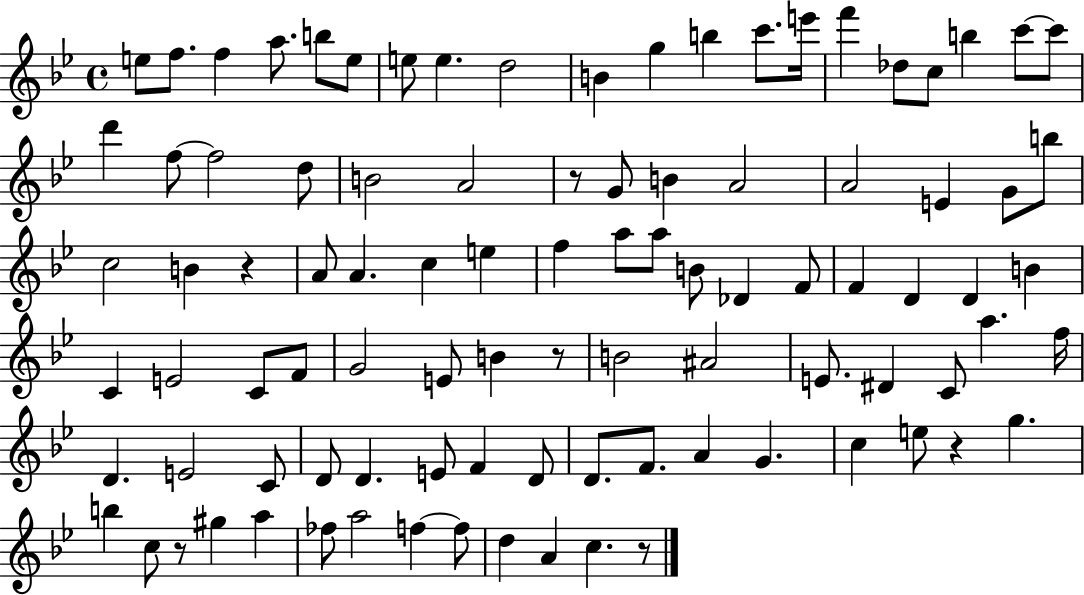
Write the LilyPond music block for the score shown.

{
  \clef treble
  \time 4/4
  \defaultTimeSignature
  \key bes \major
  e''8 f''8. f''4 a''8. b''8 e''8 | e''8 e''4. d''2 | b'4 g''4 b''4 c'''8. e'''16 | f'''4 des''8 c''8 b''4 c'''8~ c'''8 | \break d'''4 f''8~ f''2 d''8 | b'2 a'2 | r8 g'8 b'4 a'2 | a'2 e'4 g'8 b''8 | \break c''2 b'4 r4 | a'8 a'4. c''4 e''4 | f''4 a''8 a''8 b'8 des'4 f'8 | f'4 d'4 d'4 b'4 | \break c'4 e'2 c'8 f'8 | g'2 e'8 b'4 r8 | b'2 ais'2 | e'8. dis'4 c'8 a''4. f''16 | \break d'4. e'2 c'8 | d'8 d'4. e'8 f'4 d'8 | d'8. f'8. a'4 g'4. | c''4 e''8 r4 g''4. | \break b''4 c''8 r8 gis''4 a''4 | fes''8 a''2 f''4~ f''8 | d''4 a'4 c''4. r8 | \bar "|."
}